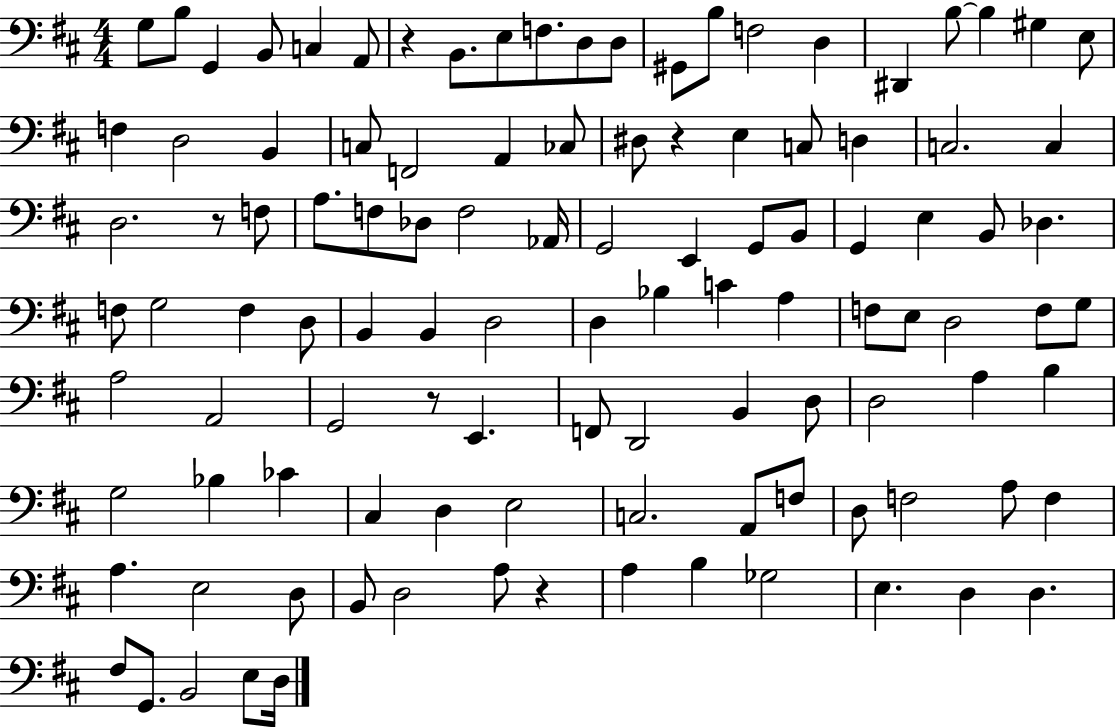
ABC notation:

X:1
T:
M:4/4
L:1/8
K:D clef=bass
G, B, G,,2 B,, =C,2 A,, | z2 B,,3/2 E, =F,3/2 D, D, | ^G,, B, =F,4 D,2 | ^D,,2 B,- B,2 ^G,2 E, |
=F,2 D,4 B,,2 | =C, =F,,4 A,,2 _C, | ^D, z2 E,2 =C, =D,2 | =C,6 =C,2 |
D,6 z =F, | A,3/2 =F, _D, =F,4 _A,,/2 | G,,4 E,,2 G,, B,, | G,,2 E,2 B,, _D,3 |
=F, G,4 =F,2 D, | B,,2 B,,2 D,4 | D,2 _B,2 =C2 A,2 | =F, E, D,4 =F, G, |
A,4 A,,4 | G,,4 z E,,3 | =F,, D,,4 B,,2 D, | D,4 A,2 B,2 |
G,4 _B,2 _C2 | C,2 D,2 E,4 | =C,6 A,, =F, | D, =F,4 A, =F,2 |
A,3 E,4 D, | B,, D,4 A, z2 | A,2 B,2 _G,4 | E,3 D,2 D,3 |
F, G,,3/2 B,,4 E, D,/2 |]